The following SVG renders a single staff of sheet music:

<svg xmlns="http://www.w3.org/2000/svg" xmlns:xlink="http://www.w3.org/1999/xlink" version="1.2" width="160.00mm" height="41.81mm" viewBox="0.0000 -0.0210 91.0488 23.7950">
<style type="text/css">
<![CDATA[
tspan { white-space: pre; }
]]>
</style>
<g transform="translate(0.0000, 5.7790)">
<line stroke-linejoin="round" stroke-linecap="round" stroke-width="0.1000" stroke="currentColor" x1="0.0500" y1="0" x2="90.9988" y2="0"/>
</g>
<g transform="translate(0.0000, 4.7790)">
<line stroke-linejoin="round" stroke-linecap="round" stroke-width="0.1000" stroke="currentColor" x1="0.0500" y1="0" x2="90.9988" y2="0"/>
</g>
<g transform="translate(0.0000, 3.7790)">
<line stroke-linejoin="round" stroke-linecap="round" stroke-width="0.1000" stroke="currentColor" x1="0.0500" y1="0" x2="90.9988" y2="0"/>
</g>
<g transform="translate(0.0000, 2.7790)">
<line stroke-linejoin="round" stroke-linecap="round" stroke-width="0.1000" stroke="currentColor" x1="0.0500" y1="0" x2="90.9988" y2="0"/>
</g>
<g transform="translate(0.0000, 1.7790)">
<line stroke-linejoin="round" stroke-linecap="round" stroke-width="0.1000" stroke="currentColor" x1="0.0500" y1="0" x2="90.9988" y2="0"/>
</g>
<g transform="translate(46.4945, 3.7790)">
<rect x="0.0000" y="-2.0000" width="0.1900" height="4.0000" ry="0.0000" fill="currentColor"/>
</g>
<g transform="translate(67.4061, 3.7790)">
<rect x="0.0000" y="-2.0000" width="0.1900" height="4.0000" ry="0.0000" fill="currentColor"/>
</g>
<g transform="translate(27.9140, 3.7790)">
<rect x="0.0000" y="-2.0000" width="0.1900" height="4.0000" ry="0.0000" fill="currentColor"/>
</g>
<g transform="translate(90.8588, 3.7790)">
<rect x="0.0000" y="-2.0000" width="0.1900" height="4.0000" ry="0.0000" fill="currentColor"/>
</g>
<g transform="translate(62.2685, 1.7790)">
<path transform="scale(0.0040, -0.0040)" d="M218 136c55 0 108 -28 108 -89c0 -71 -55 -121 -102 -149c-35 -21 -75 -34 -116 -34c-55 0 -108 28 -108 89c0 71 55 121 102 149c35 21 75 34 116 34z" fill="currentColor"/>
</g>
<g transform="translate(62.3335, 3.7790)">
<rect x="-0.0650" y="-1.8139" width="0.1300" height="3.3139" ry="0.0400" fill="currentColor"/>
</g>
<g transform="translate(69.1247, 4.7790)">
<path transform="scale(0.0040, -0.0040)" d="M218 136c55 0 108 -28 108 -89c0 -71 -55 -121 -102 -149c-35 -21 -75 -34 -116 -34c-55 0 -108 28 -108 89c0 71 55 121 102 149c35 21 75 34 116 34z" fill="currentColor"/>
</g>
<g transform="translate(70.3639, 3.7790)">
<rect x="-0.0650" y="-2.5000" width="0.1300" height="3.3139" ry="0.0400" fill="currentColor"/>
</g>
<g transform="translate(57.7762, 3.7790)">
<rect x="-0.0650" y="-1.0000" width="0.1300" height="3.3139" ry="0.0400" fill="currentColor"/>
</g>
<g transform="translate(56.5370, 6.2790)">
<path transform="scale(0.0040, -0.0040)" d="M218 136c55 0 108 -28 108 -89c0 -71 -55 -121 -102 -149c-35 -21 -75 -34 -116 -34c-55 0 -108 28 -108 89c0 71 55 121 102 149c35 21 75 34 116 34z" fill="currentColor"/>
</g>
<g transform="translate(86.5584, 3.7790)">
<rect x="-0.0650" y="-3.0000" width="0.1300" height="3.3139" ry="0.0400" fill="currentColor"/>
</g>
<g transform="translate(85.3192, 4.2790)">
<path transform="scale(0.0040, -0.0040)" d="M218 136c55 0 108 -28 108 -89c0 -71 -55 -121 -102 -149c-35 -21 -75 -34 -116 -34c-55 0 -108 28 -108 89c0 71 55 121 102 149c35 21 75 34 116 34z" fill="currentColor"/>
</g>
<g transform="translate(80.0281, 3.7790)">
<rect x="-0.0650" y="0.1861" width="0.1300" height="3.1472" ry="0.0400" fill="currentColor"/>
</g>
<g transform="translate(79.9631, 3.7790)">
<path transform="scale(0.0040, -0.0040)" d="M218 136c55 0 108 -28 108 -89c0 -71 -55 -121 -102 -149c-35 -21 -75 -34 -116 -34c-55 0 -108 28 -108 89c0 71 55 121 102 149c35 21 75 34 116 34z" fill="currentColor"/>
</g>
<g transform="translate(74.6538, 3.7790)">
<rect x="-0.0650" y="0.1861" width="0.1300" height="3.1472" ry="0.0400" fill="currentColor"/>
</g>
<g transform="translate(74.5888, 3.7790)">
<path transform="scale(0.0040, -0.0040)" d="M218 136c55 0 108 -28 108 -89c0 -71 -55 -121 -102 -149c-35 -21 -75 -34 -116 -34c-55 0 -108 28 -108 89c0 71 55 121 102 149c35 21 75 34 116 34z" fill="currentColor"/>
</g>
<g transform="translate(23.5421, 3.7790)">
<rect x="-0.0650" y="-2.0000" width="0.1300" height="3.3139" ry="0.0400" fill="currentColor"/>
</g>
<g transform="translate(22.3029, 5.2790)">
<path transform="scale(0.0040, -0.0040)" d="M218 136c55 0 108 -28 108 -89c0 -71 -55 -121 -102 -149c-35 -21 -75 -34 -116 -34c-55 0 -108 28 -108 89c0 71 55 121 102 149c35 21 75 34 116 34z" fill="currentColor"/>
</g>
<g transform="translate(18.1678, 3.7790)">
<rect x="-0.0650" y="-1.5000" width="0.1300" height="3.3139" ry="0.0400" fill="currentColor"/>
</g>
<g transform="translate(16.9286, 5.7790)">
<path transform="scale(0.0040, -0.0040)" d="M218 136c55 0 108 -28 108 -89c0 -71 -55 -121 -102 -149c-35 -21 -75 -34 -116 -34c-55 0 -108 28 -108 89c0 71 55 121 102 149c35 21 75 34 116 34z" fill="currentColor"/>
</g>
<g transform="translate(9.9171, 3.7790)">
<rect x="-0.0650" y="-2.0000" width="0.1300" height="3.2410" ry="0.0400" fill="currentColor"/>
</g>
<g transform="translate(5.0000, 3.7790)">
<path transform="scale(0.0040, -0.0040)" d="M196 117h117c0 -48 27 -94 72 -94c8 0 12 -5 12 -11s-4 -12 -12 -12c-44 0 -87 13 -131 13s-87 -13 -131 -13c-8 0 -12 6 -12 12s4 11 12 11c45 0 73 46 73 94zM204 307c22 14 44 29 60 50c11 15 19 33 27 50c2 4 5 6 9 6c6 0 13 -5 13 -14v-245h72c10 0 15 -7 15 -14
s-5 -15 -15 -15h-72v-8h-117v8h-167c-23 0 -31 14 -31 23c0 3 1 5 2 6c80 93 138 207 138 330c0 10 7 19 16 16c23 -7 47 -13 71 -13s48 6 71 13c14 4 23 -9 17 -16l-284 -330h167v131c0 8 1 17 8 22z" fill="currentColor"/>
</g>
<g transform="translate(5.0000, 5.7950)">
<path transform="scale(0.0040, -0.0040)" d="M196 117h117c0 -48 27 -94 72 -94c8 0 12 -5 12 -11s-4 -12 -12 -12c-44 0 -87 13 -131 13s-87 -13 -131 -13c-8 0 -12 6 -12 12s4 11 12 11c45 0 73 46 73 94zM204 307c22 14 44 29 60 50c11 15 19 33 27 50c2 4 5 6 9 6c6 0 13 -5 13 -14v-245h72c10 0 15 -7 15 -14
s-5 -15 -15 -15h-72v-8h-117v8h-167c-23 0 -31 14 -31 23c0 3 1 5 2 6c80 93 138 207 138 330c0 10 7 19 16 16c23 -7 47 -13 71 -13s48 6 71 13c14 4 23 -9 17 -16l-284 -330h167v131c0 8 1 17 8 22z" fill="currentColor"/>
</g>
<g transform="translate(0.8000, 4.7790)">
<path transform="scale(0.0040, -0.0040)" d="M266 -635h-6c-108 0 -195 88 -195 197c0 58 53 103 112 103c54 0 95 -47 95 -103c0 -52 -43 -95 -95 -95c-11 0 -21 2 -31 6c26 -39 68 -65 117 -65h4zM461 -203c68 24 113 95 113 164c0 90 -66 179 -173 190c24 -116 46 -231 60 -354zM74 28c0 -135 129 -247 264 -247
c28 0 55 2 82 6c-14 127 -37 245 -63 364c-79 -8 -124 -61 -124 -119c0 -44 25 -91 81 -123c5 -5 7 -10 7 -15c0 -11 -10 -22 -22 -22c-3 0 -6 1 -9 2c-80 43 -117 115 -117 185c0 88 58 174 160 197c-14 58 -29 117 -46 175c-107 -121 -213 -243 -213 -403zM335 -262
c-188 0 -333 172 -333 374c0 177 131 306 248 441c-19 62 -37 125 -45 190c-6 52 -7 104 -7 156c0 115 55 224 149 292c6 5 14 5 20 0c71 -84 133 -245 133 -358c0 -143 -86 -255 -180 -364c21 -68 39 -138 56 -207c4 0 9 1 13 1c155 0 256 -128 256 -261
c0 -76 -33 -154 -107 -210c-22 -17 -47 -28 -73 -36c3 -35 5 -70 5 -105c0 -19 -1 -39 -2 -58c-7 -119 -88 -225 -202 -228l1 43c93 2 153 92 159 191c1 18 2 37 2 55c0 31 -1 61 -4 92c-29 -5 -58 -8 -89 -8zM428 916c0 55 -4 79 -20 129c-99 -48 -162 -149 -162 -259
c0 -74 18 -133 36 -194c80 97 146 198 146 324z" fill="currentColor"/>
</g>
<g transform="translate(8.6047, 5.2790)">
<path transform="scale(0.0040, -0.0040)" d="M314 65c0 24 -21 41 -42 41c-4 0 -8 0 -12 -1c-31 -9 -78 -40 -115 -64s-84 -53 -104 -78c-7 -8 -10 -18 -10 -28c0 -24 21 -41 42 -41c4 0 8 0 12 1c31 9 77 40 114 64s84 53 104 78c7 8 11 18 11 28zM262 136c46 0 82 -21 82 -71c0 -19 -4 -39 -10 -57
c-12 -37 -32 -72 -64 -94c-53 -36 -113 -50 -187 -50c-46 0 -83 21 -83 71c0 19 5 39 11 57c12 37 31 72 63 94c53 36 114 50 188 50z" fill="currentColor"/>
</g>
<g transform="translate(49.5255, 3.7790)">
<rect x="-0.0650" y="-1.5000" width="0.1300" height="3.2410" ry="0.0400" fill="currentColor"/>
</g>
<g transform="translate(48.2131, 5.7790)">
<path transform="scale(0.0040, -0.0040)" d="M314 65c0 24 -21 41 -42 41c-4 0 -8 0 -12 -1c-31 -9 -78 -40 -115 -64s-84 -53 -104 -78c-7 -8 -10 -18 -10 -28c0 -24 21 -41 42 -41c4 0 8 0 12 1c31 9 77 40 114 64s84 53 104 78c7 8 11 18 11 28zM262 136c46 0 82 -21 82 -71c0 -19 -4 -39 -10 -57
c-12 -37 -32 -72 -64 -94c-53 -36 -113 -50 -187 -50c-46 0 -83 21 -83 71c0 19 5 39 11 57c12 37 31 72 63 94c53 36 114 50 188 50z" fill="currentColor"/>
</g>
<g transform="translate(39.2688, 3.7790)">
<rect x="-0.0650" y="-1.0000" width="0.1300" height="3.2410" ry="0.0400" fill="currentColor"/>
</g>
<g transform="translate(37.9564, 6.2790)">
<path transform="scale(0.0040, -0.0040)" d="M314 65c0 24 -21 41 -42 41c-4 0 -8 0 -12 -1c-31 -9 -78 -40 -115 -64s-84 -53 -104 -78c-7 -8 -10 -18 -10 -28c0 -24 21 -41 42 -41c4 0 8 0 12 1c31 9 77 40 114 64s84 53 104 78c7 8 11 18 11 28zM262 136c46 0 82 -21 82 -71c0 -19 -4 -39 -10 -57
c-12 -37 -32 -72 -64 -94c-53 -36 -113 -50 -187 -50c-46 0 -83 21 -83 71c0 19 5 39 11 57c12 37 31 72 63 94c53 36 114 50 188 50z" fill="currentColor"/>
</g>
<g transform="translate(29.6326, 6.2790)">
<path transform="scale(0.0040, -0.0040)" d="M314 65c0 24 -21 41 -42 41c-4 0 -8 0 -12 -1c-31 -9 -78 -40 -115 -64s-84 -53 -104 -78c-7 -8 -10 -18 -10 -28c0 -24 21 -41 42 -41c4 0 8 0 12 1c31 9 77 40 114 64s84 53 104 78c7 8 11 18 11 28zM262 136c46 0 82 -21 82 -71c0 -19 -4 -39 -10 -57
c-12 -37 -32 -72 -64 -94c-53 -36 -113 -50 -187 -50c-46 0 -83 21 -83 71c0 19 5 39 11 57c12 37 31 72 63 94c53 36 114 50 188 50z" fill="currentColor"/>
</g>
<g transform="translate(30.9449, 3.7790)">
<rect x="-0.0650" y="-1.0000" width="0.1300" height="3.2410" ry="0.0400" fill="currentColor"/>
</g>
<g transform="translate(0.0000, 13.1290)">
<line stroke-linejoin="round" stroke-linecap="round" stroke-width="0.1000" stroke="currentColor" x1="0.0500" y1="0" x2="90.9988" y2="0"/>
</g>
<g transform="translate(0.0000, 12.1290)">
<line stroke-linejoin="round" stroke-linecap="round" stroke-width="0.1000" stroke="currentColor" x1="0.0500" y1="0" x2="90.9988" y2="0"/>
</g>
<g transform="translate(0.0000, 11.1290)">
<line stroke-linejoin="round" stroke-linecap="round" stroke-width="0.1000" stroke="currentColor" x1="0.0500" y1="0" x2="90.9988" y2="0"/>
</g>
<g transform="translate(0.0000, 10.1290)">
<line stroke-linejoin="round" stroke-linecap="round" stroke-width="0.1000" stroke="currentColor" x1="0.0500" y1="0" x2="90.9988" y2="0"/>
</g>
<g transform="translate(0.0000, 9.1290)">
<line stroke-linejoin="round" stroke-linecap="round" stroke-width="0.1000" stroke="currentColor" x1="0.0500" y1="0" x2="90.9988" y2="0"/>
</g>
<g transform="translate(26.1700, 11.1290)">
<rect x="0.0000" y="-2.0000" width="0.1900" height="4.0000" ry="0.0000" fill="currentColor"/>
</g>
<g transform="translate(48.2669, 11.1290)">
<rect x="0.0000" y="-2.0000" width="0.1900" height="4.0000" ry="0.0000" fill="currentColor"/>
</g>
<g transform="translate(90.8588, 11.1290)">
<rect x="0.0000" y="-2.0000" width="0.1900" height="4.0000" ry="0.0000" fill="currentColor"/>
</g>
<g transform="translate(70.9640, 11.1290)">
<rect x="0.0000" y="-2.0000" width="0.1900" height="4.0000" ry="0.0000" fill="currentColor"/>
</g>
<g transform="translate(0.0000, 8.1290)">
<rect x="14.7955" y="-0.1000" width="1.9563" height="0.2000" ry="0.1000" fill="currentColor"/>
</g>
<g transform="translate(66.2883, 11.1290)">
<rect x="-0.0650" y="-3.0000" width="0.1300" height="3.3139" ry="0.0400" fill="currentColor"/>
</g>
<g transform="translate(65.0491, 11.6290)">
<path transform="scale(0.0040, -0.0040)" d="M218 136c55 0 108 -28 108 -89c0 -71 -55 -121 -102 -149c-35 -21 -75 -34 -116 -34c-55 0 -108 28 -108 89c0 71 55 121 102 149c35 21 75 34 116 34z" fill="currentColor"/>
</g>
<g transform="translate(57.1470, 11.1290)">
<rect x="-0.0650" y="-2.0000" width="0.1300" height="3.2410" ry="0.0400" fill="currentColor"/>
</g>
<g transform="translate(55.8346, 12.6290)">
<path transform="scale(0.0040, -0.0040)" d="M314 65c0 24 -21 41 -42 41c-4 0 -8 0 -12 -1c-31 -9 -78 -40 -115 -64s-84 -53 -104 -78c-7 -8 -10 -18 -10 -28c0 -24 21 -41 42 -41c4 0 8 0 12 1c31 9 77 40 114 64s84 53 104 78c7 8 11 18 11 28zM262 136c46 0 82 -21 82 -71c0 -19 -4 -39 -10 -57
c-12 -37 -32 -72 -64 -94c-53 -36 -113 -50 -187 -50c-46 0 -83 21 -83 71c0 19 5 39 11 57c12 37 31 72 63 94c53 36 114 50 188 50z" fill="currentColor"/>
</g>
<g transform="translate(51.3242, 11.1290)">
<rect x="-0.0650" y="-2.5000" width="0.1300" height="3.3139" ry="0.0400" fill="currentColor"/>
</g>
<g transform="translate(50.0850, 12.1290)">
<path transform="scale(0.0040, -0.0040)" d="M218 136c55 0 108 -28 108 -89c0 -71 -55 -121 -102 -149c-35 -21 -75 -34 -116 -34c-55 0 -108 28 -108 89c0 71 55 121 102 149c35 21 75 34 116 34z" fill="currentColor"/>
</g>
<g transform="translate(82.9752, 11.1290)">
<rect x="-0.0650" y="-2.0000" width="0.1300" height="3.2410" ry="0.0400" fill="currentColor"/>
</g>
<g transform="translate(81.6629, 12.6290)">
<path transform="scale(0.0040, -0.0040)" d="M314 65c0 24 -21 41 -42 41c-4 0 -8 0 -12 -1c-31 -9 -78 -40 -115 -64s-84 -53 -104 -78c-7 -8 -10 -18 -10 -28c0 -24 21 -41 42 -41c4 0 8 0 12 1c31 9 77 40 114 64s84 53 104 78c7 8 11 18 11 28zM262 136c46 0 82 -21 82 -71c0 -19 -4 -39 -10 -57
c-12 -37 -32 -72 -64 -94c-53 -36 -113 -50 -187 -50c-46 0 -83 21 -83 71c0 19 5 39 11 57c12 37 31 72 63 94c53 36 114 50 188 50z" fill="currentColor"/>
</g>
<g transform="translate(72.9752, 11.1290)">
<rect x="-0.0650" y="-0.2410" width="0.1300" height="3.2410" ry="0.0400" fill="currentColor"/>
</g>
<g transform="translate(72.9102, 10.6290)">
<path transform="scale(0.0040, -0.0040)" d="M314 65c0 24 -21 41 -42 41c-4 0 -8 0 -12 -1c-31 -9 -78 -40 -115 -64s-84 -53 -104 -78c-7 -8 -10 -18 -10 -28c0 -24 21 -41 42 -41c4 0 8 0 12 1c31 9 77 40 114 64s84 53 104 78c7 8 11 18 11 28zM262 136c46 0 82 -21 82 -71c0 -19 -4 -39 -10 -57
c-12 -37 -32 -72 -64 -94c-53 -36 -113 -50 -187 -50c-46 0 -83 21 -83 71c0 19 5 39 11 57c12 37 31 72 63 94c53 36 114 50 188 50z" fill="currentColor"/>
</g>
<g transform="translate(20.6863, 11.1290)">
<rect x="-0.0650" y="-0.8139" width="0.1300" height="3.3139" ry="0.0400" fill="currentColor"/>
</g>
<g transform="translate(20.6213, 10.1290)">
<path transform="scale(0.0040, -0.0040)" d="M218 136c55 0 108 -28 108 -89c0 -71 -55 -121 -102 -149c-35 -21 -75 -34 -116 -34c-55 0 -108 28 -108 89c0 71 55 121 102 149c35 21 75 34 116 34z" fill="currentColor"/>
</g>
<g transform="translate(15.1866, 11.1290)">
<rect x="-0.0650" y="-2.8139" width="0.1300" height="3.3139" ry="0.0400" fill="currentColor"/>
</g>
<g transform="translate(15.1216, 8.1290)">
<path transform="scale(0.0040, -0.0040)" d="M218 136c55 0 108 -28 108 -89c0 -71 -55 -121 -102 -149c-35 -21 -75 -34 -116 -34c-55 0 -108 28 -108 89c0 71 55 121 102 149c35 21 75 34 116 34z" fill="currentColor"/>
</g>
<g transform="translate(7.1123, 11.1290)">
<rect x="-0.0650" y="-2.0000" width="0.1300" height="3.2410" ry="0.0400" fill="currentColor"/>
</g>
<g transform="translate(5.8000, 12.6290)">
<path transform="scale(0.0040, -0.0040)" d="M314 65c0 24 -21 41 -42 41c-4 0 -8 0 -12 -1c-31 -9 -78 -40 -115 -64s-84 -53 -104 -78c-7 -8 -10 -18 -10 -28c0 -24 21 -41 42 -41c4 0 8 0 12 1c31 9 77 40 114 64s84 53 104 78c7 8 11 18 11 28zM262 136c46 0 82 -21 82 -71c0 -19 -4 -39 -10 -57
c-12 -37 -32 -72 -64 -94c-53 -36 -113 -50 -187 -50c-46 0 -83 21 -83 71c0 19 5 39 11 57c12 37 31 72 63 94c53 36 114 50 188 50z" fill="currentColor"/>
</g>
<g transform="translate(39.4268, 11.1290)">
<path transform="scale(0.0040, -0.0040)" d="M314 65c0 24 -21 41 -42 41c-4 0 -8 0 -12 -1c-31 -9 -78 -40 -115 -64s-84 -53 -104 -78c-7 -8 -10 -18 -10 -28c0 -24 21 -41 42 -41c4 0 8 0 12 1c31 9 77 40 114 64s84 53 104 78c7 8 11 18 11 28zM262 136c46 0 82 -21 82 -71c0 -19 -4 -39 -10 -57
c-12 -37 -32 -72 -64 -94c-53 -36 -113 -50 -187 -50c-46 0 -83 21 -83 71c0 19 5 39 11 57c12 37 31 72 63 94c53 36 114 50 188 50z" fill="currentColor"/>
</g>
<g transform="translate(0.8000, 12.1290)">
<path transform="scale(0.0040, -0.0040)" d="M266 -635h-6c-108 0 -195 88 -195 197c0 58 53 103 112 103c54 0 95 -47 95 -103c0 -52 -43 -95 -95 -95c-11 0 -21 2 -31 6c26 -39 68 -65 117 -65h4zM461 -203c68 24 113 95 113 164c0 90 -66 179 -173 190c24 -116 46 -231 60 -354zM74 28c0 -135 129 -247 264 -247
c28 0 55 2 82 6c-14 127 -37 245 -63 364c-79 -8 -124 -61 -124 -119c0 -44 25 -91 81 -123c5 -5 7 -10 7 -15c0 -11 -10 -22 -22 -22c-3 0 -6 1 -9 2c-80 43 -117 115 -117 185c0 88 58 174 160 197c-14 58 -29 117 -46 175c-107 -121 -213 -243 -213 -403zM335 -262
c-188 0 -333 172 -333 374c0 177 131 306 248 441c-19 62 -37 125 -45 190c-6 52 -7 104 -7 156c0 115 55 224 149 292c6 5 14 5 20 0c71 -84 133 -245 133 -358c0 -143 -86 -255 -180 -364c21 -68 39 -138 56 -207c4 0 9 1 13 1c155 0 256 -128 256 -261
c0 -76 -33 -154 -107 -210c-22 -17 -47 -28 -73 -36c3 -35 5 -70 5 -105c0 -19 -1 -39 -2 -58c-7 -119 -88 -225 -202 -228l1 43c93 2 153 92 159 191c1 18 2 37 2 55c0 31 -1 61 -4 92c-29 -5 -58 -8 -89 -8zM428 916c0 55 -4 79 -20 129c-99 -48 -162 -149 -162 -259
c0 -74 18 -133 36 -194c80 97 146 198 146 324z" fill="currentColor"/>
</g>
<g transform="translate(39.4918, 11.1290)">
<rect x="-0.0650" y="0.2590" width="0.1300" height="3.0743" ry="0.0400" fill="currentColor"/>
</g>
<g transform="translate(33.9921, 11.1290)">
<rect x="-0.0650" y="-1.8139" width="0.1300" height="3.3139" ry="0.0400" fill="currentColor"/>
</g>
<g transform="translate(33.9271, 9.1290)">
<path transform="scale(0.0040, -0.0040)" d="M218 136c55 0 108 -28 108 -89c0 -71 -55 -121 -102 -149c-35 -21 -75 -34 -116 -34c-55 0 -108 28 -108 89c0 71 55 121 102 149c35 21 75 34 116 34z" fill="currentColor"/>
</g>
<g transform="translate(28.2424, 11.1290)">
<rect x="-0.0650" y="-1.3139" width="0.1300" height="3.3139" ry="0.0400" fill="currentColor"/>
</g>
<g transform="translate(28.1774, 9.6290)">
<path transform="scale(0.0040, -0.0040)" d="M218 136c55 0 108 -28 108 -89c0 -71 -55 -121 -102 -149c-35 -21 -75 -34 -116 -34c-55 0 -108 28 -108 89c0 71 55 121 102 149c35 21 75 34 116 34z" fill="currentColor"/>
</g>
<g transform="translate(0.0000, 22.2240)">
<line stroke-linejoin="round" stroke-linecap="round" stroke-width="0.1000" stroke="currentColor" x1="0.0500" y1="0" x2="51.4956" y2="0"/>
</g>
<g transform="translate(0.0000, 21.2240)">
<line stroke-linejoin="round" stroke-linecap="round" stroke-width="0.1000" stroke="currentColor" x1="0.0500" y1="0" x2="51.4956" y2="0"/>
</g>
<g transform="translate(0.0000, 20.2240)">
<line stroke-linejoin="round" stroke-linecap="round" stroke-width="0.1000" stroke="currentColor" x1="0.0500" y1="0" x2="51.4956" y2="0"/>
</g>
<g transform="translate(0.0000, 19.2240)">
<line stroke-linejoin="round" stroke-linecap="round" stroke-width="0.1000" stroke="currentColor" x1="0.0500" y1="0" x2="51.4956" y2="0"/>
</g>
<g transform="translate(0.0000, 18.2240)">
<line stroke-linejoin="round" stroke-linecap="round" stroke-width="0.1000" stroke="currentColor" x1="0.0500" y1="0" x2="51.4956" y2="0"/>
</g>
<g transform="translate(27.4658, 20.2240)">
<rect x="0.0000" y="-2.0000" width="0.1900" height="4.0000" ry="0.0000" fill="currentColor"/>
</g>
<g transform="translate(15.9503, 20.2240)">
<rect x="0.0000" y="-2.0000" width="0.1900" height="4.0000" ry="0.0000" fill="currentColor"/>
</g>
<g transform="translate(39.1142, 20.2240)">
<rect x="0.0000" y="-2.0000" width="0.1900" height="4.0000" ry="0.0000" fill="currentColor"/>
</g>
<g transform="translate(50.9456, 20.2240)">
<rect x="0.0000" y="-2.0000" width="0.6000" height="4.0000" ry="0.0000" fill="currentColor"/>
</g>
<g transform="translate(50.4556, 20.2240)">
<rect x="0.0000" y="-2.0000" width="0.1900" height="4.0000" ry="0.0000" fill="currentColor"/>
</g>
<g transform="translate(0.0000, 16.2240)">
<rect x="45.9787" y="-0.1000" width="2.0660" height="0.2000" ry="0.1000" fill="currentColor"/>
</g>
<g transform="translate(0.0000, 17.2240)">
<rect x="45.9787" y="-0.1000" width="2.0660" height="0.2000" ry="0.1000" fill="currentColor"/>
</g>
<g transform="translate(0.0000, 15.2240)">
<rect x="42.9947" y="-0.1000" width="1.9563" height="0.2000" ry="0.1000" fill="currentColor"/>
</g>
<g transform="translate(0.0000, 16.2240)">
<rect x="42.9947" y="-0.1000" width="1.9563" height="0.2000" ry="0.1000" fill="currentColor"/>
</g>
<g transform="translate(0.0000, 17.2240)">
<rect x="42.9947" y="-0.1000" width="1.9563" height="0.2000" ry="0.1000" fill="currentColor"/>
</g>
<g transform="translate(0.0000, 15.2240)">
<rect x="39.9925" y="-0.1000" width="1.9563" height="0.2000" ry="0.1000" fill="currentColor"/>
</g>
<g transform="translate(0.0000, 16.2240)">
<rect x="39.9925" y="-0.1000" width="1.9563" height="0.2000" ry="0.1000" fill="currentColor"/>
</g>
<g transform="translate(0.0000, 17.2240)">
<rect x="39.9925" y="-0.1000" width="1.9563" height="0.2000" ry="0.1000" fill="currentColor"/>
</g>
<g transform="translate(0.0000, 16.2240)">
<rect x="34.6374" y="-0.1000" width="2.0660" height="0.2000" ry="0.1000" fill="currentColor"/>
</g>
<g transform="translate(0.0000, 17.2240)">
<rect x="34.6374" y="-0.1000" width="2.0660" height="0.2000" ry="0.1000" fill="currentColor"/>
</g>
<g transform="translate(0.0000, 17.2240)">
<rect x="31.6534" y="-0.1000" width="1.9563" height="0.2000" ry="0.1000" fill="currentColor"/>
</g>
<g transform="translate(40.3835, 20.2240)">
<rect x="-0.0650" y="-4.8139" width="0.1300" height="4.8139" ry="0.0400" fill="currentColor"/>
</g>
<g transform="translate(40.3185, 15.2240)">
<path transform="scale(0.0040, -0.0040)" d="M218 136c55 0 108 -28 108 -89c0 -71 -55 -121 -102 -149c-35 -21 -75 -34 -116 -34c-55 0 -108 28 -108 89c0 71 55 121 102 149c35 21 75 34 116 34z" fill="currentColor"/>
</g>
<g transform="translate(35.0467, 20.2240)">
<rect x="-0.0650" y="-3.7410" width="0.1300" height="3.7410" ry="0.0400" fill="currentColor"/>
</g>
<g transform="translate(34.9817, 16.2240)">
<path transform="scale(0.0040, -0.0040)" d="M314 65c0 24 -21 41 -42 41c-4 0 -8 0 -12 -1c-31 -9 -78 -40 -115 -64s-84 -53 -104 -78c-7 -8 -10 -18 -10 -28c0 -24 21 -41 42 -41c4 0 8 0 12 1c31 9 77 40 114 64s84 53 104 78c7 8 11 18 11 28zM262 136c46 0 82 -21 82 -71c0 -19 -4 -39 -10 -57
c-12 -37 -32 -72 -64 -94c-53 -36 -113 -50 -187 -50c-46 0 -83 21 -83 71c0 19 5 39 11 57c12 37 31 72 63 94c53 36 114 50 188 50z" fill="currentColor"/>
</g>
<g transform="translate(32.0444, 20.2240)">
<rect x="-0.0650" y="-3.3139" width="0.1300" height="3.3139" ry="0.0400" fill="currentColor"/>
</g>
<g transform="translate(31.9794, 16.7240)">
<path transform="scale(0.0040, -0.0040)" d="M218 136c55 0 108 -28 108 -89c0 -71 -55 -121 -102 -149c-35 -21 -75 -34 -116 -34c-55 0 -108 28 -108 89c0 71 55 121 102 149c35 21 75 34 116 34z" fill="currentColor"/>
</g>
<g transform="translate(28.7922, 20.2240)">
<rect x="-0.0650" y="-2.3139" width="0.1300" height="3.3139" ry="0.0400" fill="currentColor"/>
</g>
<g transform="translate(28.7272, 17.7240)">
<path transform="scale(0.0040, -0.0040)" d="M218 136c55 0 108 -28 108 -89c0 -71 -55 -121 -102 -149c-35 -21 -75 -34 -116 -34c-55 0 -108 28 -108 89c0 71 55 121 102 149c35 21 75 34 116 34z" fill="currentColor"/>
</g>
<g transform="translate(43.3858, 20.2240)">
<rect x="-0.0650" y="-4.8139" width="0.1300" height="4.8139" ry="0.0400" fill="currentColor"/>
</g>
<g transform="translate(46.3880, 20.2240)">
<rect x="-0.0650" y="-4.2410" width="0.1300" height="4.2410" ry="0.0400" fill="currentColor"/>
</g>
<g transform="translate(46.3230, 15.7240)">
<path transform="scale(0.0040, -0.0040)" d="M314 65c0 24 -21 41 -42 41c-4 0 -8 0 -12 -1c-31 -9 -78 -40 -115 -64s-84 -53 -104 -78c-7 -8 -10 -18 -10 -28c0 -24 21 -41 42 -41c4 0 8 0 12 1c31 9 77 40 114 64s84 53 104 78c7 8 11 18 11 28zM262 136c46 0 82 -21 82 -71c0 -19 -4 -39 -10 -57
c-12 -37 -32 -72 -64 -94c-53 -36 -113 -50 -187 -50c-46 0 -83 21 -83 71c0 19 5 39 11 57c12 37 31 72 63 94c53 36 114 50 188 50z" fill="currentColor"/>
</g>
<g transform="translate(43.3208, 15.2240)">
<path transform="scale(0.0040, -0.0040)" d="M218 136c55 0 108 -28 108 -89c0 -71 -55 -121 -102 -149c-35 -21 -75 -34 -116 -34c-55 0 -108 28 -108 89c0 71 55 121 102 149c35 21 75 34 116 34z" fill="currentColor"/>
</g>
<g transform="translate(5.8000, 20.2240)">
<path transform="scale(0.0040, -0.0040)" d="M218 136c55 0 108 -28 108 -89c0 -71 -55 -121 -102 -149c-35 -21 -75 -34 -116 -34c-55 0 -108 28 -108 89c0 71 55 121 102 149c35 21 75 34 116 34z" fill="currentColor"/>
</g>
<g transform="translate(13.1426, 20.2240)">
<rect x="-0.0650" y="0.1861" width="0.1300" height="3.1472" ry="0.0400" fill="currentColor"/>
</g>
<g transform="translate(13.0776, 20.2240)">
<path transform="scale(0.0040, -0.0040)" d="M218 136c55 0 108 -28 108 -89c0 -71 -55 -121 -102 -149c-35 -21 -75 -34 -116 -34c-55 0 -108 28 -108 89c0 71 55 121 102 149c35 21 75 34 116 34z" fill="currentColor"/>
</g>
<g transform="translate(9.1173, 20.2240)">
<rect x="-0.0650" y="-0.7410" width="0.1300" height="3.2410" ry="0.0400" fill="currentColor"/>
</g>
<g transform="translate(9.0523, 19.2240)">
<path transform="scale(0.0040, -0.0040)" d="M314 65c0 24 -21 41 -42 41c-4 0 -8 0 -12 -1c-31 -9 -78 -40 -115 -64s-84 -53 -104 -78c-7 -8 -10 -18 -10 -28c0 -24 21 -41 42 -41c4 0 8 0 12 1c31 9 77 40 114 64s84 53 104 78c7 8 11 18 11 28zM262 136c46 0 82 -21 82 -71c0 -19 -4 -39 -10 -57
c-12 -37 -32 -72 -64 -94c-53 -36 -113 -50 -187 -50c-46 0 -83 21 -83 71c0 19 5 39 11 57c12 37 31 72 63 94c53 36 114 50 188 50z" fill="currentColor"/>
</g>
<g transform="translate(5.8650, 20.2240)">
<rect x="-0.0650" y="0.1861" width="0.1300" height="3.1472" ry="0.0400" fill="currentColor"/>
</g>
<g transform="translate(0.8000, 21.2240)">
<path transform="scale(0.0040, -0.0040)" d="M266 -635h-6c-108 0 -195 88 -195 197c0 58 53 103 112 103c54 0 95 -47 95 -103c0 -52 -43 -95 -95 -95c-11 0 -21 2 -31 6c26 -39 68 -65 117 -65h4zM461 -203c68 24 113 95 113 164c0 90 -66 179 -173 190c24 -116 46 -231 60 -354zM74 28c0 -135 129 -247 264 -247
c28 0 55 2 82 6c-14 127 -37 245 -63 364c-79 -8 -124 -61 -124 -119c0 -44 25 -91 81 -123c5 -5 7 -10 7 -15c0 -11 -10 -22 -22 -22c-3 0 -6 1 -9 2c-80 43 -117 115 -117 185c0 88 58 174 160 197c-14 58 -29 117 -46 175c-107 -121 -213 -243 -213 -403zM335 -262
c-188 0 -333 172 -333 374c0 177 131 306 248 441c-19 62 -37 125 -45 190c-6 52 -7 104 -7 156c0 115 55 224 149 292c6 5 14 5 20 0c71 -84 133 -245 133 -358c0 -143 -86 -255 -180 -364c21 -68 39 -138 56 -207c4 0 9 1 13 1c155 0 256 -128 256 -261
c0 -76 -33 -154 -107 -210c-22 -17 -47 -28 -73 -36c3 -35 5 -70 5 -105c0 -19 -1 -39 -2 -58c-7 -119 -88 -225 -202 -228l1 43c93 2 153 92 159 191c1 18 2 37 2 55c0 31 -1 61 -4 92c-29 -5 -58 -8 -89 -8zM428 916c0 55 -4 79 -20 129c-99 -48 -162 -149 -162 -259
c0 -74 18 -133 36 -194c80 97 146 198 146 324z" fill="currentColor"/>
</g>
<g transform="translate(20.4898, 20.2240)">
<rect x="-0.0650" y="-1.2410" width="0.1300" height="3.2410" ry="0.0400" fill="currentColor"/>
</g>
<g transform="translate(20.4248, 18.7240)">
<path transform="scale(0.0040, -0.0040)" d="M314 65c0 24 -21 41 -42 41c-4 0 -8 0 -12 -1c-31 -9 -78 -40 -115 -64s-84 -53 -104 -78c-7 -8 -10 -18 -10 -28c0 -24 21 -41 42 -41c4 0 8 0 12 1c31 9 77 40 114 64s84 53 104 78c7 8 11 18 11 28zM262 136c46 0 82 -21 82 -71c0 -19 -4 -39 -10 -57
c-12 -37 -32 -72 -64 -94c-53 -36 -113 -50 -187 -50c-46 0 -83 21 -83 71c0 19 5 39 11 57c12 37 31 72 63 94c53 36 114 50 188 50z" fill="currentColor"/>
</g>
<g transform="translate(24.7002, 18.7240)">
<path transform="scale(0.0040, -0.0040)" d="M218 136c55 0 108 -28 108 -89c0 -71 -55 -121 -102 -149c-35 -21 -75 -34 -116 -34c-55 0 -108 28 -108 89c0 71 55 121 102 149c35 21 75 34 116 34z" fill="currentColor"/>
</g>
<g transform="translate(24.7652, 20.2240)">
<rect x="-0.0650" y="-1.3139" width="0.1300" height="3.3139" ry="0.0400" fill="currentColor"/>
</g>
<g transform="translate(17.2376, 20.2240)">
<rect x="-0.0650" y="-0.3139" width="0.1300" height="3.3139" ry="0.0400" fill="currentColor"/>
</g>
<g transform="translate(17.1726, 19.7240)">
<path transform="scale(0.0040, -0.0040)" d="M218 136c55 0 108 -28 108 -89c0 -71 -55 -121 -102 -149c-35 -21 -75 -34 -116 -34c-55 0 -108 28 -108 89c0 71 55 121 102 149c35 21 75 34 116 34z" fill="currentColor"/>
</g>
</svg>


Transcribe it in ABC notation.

X:1
T:
M:4/4
L:1/8
K:C
F4 E2 F2 | D4 D4 | E4 D2 f2 | G2 B2 B2 A2 |
F4 a2 d2 | e2 f2 B4 | G2 F4 A2 | c4 F4 |
B2 d4 B2 | c2 e4 e2 | g2 b2 c'4 | e'2 e'2 d'4 |]